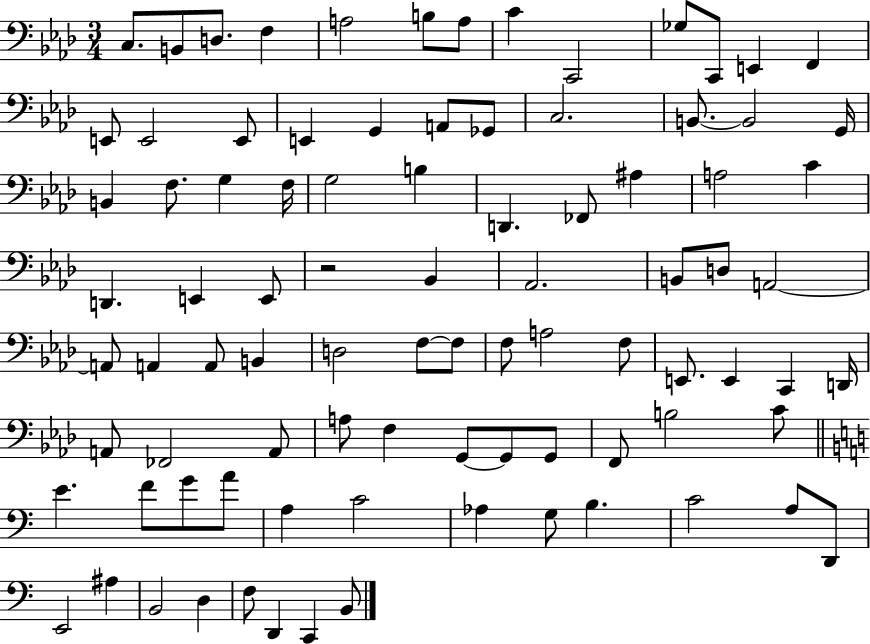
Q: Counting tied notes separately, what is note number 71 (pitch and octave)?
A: G4